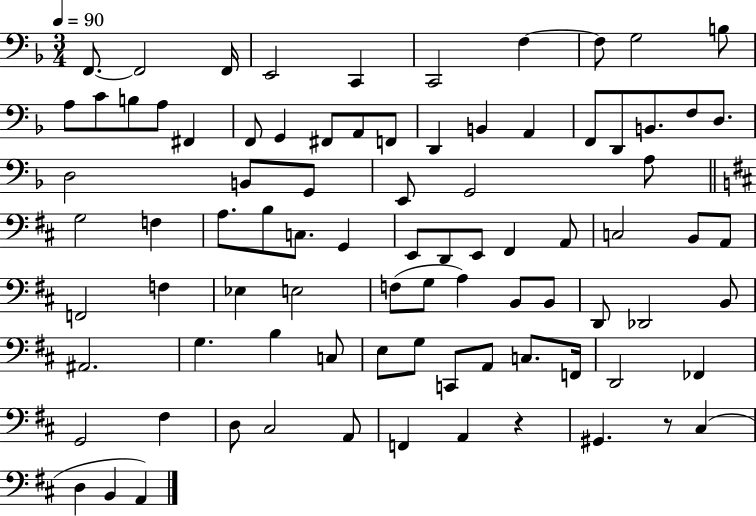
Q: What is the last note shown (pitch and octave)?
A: A2